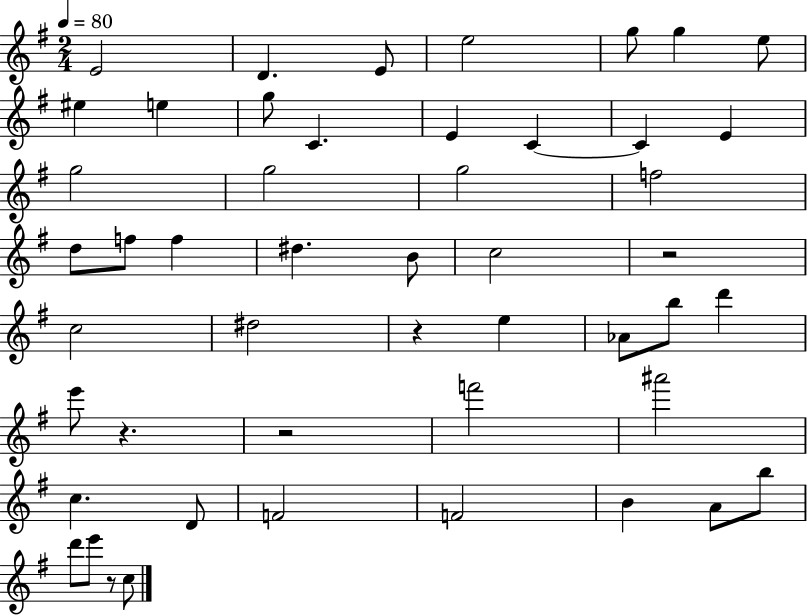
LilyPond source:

{
  \clef treble
  \numericTimeSignature
  \time 2/4
  \key g \major
  \tempo 4 = 80
  e'2 | d'4. e'8 | e''2 | g''8 g''4 e''8 | \break eis''4 e''4 | g''8 c'4. | e'4 c'4~ | c'4 e'4 | \break g''2 | g''2 | g''2 | f''2 | \break d''8 f''8 f''4 | dis''4. b'8 | c''2 | r2 | \break c''2 | dis''2 | r4 e''4 | aes'8 b''8 d'''4 | \break e'''8 r4. | r2 | f'''2 | ais'''2 | \break c''4. d'8 | f'2 | f'2 | b'4 a'8 b''8 | \break d'''8 e'''8 r8 c''8 | \bar "|."
}